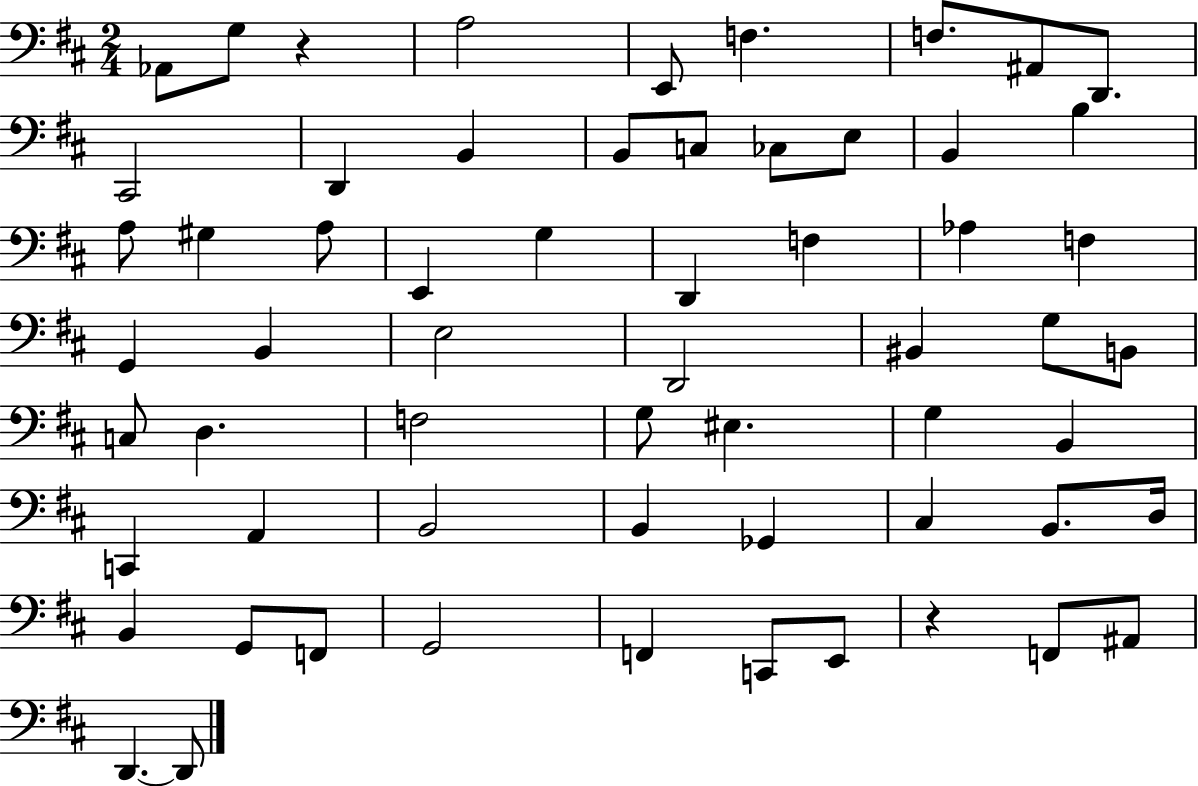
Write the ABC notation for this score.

X:1
T:
M:2/4
L:1/8
K:D clef=bass
_A,, G, z2 | A,4 | E,, =F,3 | =F,3/2 ^A,, D,,3/2 |
C,,4 | D,,2 B,,2 | B,, =C, _C, E, | B,,2 B,2 |
A, ^G,2 A, | E,,2 G,2 | D,,2 =F,2 | _A,2 =F,2 |
G,,2 B,,2 | E,4 | D,,4 | ^B,,2 G, =B,, |
=C, D,3 | =F,4 | G, ^E,3 | G,2 B,,2 |
=C,,2 A,,2 | B,,4 | B,,2 _G,,2 | C,2 B,,3/2 D,/2 |
B,,2 G,, =F,, | G,,4 | =F,,2 =C,, E,, | z2 =F,, ^A,, |
D,,3- D,, |]